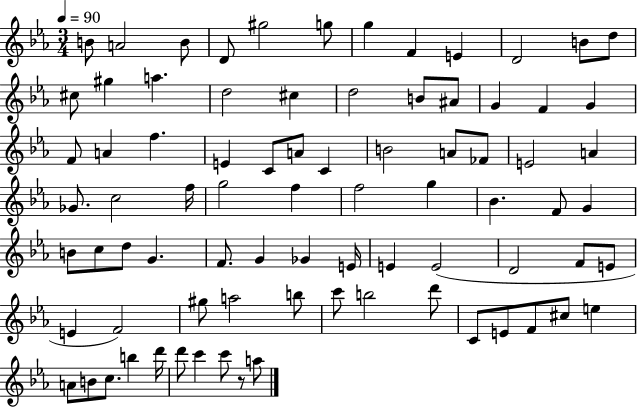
X:1
T:
M:3/4
L:1/8
Q:1/4=90
K:Eb
=B =A4 =B | D ^g4 =g | g2 F2 =E2 | D4 =B d |
^c ^g2 =a3 | d4 ^c2 | d4 =B ^A | G2 F2 G2 |
F =A2 f3 | =E2 C =A C2 | =B4 =A _F | =E4 =A2 |
_G3/2 c4 f/2 | g4 f2 | f4 g2 | B3 F G2 |
=B c d G3 | F3/2 G2 _G2 =E/2 | =E2 (=E4 | D4 F =E |
=E2 F4) | ^g =a4 =b | c' =b4 d' | C =E F ^c =e2 |
=A =B c3/2 =b2 d'/2 | d' c'2 c' z =a |]